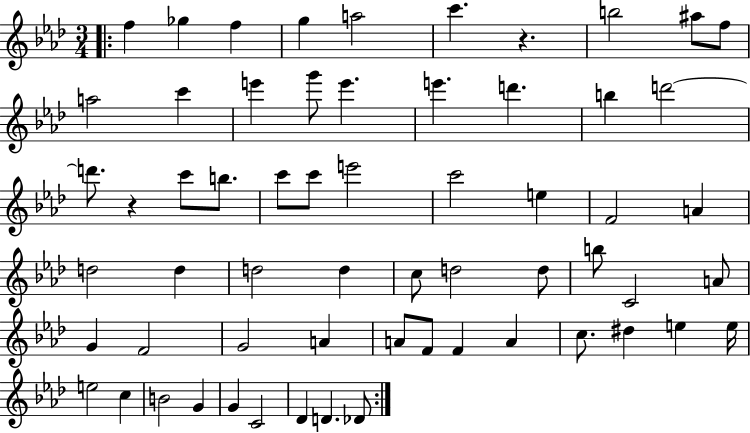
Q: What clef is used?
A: treble